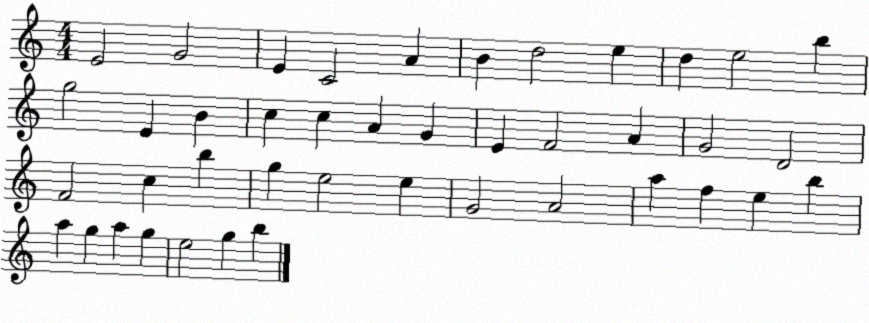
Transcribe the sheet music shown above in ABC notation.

X:1
T:
M:4/4
L:1/8
K:C
E4 G4 | E2 C4 A2 | B2 d4 e2 | d2 e4 b2 |
g4 E2 B2 | c2 c2 A2 G2 | E2 F4 A2 | G4 D4 |
F4 c2 b2 | g2 e4 e2 | G4 A4 | a2 f2 e2 b2 |
a2 g2 a2 g2 | e4 g2 b2 |]